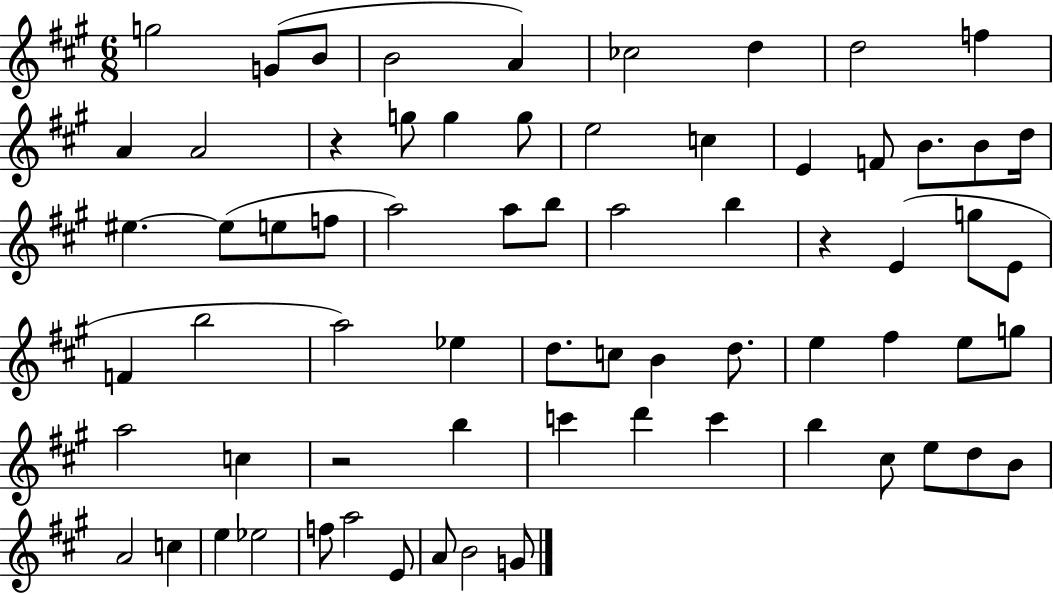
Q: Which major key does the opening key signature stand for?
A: A major